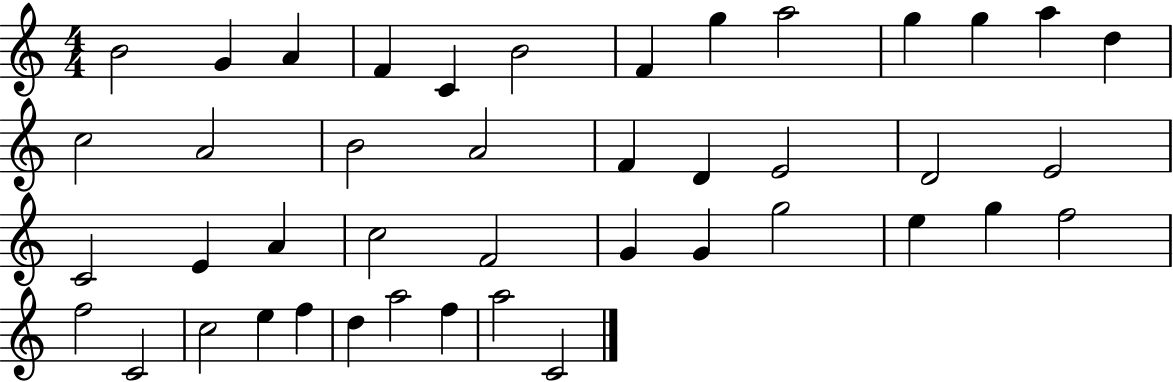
{
  \clef treble
  \numericTimeSignature
  \time 4/4
  \key c \major
  b'2 g'4 a'4 | f'4 c'4 b'2 | f'4 g''4 a''2 | g''4 g''4 a''4 d''4 | \break c''2 a'2 | b'2 a'2 | f'4 d'4 e'2 | d'2 e'2 | \break c'2 e'4 a'4 | c''2 f'2 | g'4 g'4 g''2 | e''4 g''4 f''2 | \break f''2 c'2 | c''2 e''4 f''4 | d''4 a''2 f''4 | a''2 c'2 | \break \bar "|."
}